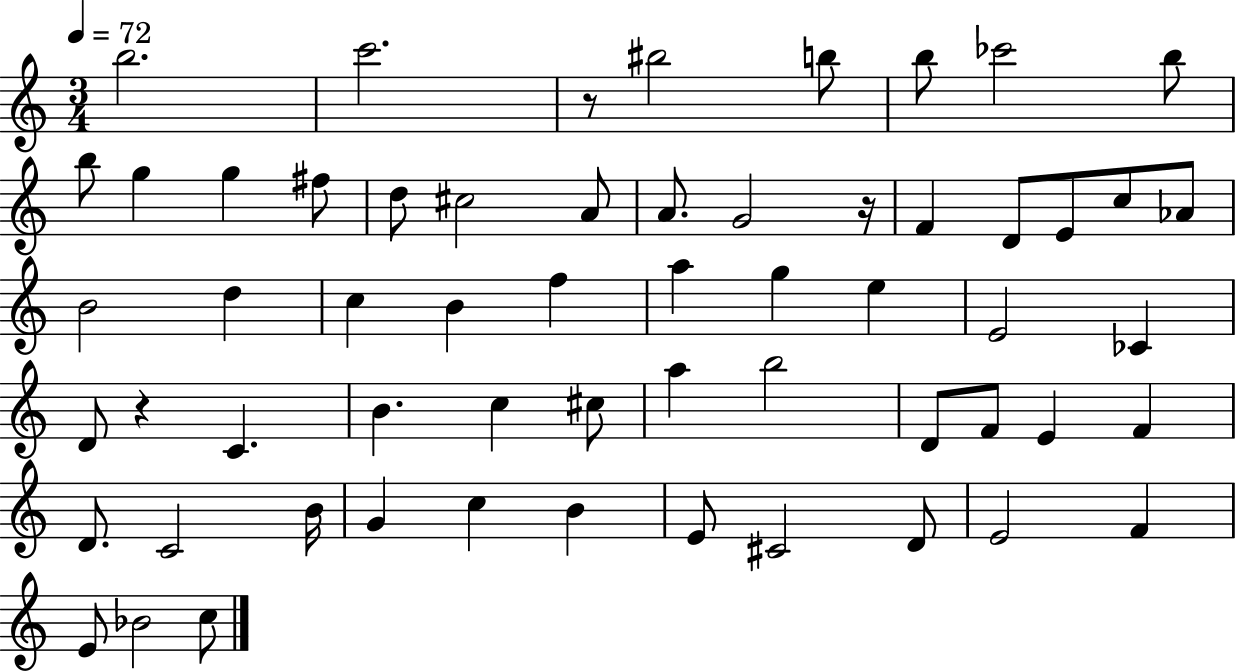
{
  \clef treble
  \numericTimeSignature
  \time 3/4
  \key c \major
  \tempo 4 = 72
  b''2. | c'''2. | r8 bis''2 b''8 | b''8 ces'''2 b''8 | \break b''8 g''4 g''4 fis''8 | d''8 cis''2 a'8 | a'8. g'2 r16 | f'4 d'8 e'8 c''8 aes'8 | \break b'2 d''4 | c''4 b'4 f''4 | a''4 g''4 e''4 | e'2 ces'4 | \break d'8 r4 c'4. | b'4. c''4 cis''8 | a''4 b''2 | d'8 f'8 e'4 f'4 | \break d'8. c'2 b'16 | g'4 c''4 b'4 | e'8 cis'2 d'8 | e'2 f'4 | \break e'8 bes'2 c''8 | \bar "|."
}